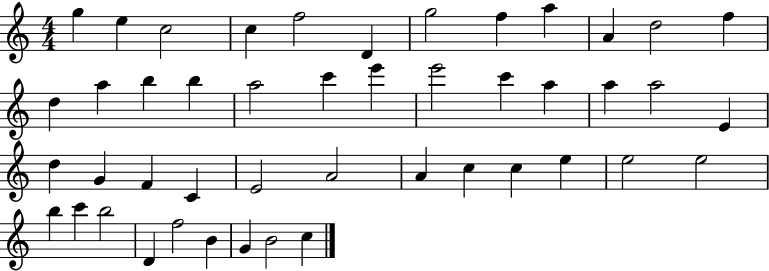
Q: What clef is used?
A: treble